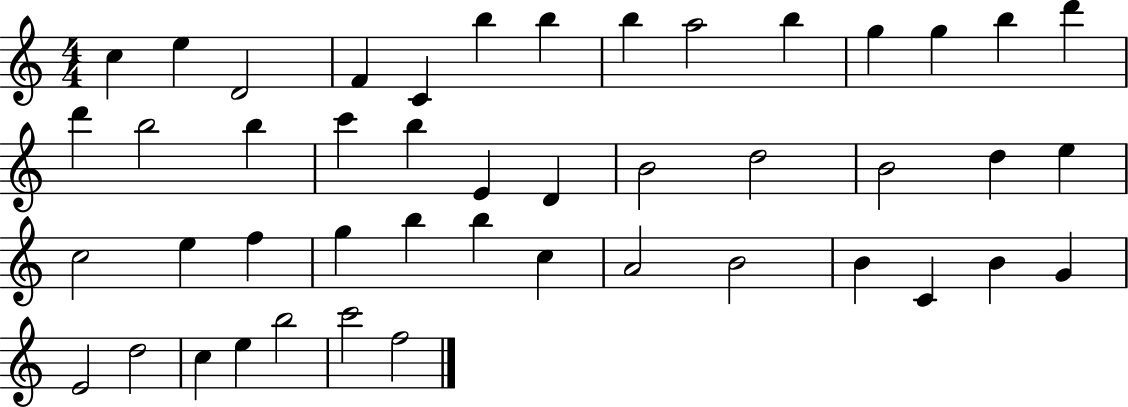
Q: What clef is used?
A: treble